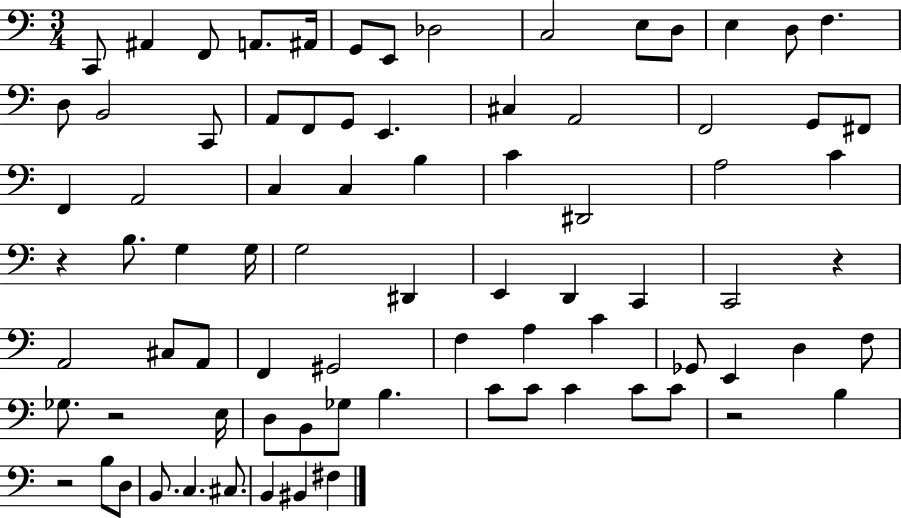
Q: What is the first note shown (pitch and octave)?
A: C2